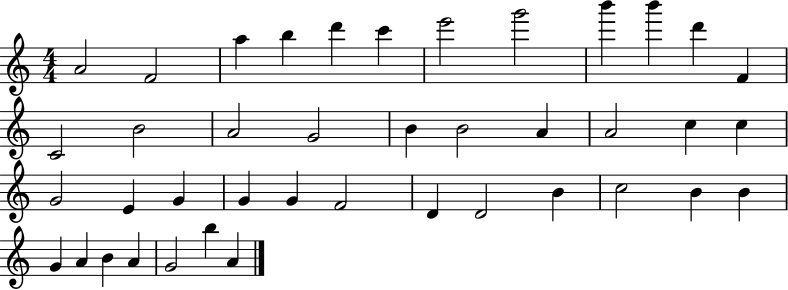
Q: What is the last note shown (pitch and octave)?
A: A4